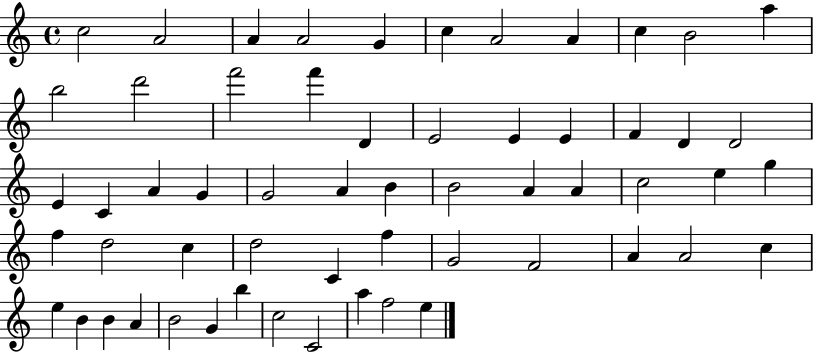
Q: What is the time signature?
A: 4/4